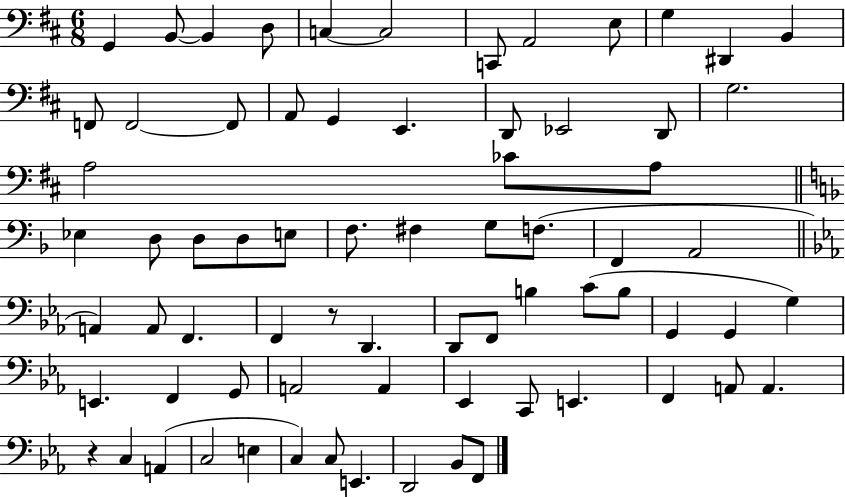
G2/q B2/e B2/q D3/e C3/q C3/h C2/e A2/h E3/e G3/q D#2/q B2/q F2/e F2/h F2/e A2/e G2/q E2/q. D2/e Eb2/h D2/e G3/h. A3/h Cb4/e A3/e Eb3/q D3/e D3/e D3/e E3/e F3/e. F#3/q G3/e F3/e. F2/q A2/h A2/q A2/e F2/q. F2/q R/e D2/q. D2/e F2/e B3/q C4/e B3/e G2/q G2/q G3/q E2/q. F2/q G2/e A2/h A2/q Eb2/q C2/e E2/q. F2/q A2/e A2/q. R/q C3/q A2/q C3/h E3/q C3/q C3/e E2/q. D2/h Bb2/e F2/e